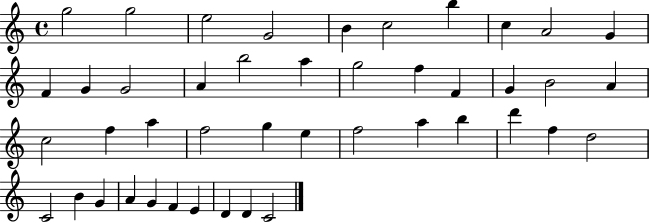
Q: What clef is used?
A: treble